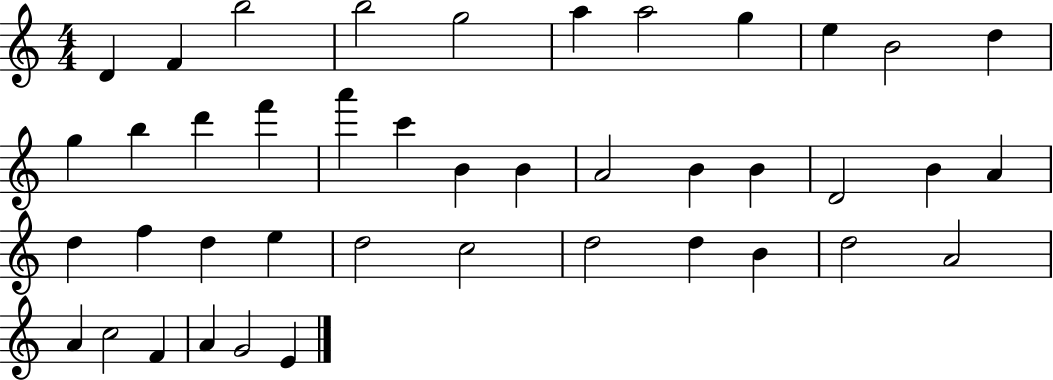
X:1
T:
M:4/4
L:1/8
K:C
D2 F2 b4 | b4 g4 | a2 a4 g2 | e2 B4 d2 |
g2 b2 d'2 f'2 | a'2 c'2 B2 B2 | A4 B2 B2 | D4 B2 A2 |
d2 f2 d2 e2 | d4 c4 | d4 d2 B2 | d4 A4 |
A2 c4 F2 | A2 G4 E2 |]